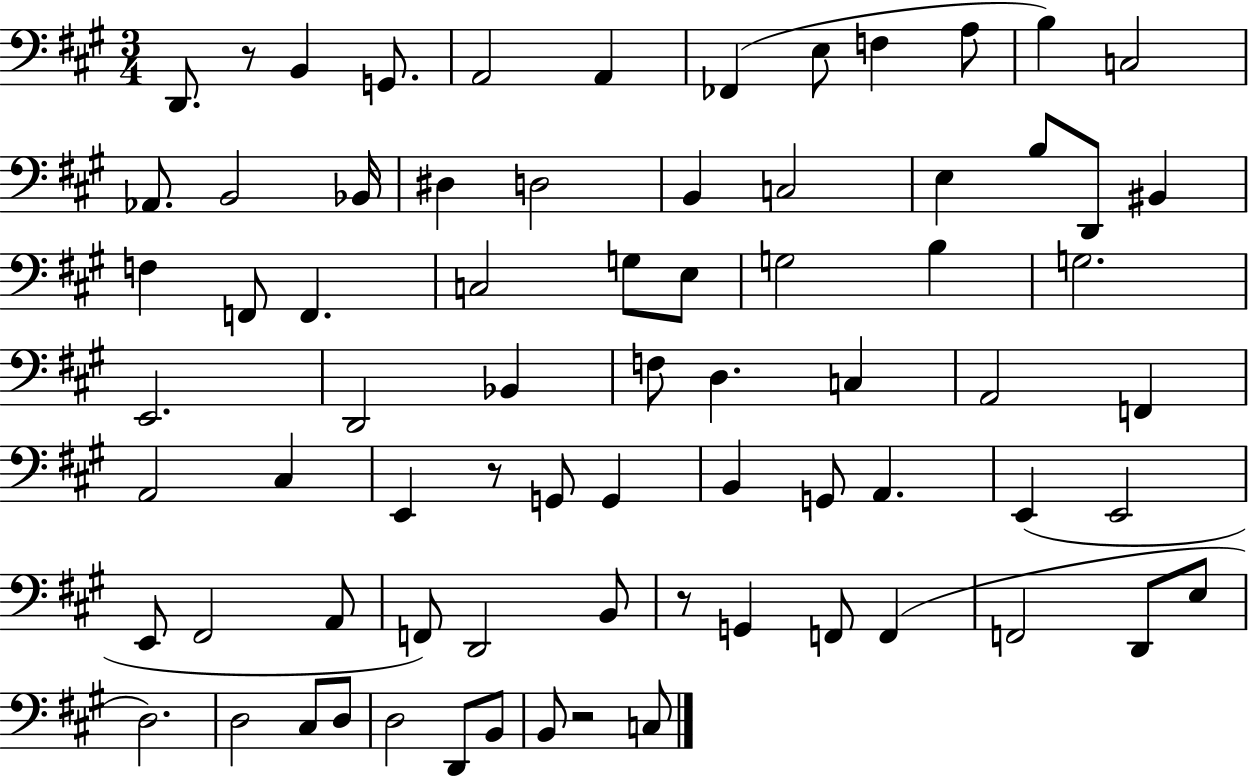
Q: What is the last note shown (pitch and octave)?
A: C3